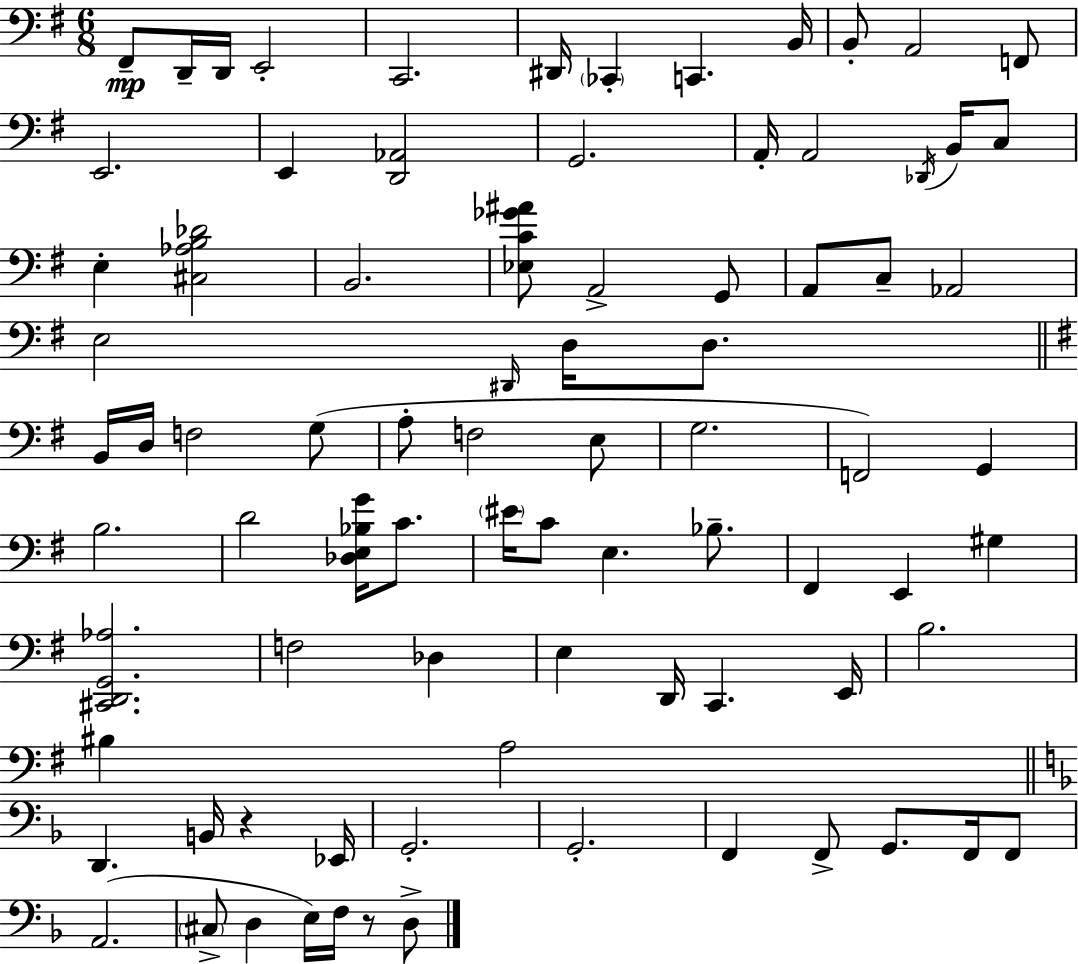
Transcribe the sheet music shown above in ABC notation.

X:1
T:
M:6/8
L:1/8
K:G clef=bass
!mp!!tenuto!F,, !tenuto!D,,/2 D,,/2 .E,,4 | C,,6 | ^D,,/2 ._C,,2 =C,,3 B,,/2 | .B,, A,,4 =F,, |
E,,6 | E,,2 [D,,_A,,]4 | G,,6 | .A,,/2 A,,4 {/_D,,/2} B,,/2 C, |
.E,2 [^C,_A,B,_D]4 | B,,6 | [_E,C_G^A] !accent!=A,,4 =G,, | A,, !tenuto!C, _A,,4 |
E,4 {^D,,/2} =D,/2 =D,3/2 ||
K:G clef=bass
B,,/2 D,/2 =F,4 (G, | .A, =F,4 E, | G,6 | =F,,4) G,,2 |
B,6 | D4 [_D,E,_B,G]/2 C3/2 | ^E/2 C =E,3 !tenuto!_B,3/2 | F,,2 E,,2 ^G,2 |
[^C,,D,,G,,_A,]6 | =F,4 _D,2 | E,2 D,,/2 C,,3 E,,/2 | B,6 |
^B,2 A,4 ||
K:F clef=bass
D,,3 =B,,/2 z2 _E,,/2 | .G,,6 | .G,,6 | F,,2 !accent!F,, G,,3/2 F,,/2 F,, |
(A,,6 | !accent!^C, D,2 E,/2) F,/2 z !accent!D, |]